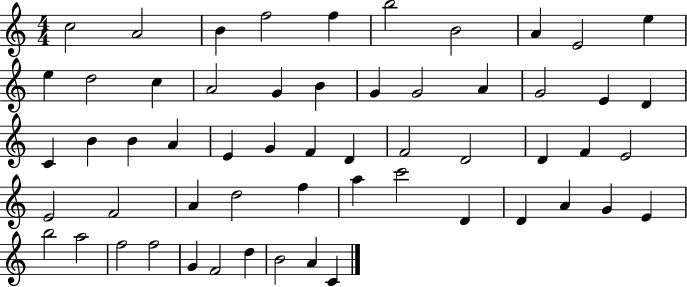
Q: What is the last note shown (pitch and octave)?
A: C4